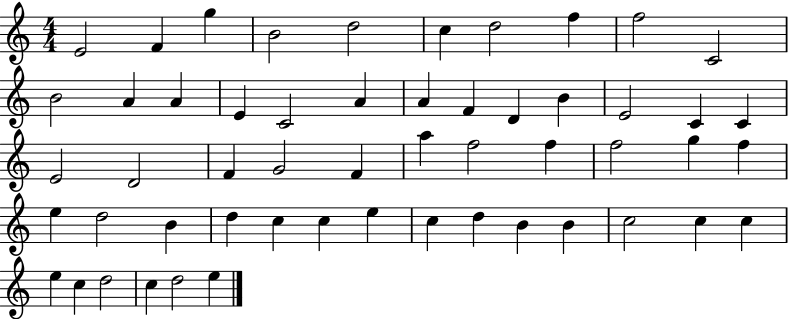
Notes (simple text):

E4/h F4/q G5/q B4/h D5/h C5/q D5/h F5/q F5/h C4/h B4/h A4/q A4/q E4/q C4/h A4/q A4/q F4/q D4/q B4/q E4/h C4/q C4/q E4/h D4/h F4/q G4/h F4/q A5/q F5/h F5/q F5/h G5/q F5/q E5/q D5/h B4/q D5/q C5/q C5/q E5/q C5/q D5/q B4/q B4/q C5/h C5/q C5/q E5/q C5/q D5/h C5/q D5/h E5/q